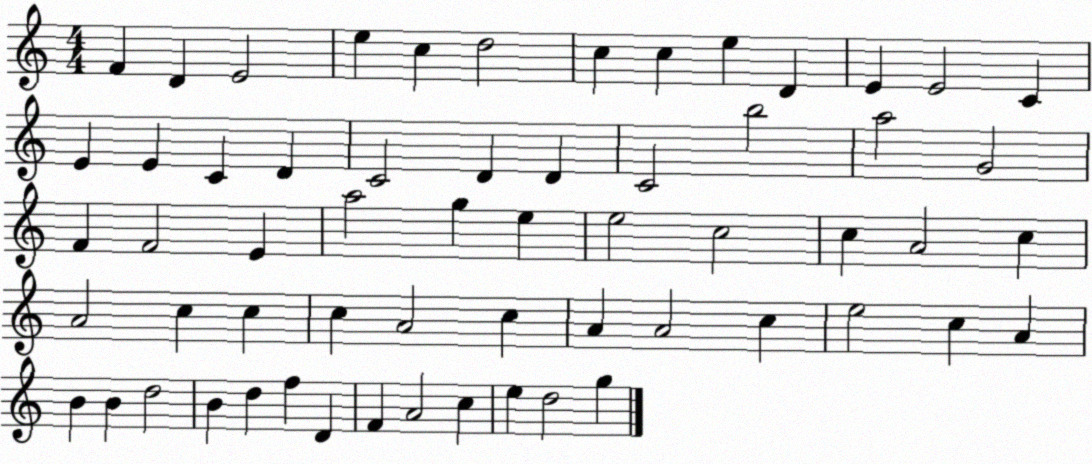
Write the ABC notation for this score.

X:1
T:
M:4/4
L:1/8
K:C
F2 D2 E4 | e2 c2 d4 | c2 c2 e2 D2 | E2 E4 C2 |
E2 E2 C2 D2 | C4 D2 D2 | C4 b4 | a4 G4 |
F2 F4 E2 | a4 g2 e2 | e4 c4 | c2 A4 c2 |
A4 c2 c2 | c2 A4 c2 | A2 A4 c2 | e4 c2 A2 |
B2 B2 d4 | B2 d2 f2 D2 | F2 A4 c2 | e2 d4 g2 |]